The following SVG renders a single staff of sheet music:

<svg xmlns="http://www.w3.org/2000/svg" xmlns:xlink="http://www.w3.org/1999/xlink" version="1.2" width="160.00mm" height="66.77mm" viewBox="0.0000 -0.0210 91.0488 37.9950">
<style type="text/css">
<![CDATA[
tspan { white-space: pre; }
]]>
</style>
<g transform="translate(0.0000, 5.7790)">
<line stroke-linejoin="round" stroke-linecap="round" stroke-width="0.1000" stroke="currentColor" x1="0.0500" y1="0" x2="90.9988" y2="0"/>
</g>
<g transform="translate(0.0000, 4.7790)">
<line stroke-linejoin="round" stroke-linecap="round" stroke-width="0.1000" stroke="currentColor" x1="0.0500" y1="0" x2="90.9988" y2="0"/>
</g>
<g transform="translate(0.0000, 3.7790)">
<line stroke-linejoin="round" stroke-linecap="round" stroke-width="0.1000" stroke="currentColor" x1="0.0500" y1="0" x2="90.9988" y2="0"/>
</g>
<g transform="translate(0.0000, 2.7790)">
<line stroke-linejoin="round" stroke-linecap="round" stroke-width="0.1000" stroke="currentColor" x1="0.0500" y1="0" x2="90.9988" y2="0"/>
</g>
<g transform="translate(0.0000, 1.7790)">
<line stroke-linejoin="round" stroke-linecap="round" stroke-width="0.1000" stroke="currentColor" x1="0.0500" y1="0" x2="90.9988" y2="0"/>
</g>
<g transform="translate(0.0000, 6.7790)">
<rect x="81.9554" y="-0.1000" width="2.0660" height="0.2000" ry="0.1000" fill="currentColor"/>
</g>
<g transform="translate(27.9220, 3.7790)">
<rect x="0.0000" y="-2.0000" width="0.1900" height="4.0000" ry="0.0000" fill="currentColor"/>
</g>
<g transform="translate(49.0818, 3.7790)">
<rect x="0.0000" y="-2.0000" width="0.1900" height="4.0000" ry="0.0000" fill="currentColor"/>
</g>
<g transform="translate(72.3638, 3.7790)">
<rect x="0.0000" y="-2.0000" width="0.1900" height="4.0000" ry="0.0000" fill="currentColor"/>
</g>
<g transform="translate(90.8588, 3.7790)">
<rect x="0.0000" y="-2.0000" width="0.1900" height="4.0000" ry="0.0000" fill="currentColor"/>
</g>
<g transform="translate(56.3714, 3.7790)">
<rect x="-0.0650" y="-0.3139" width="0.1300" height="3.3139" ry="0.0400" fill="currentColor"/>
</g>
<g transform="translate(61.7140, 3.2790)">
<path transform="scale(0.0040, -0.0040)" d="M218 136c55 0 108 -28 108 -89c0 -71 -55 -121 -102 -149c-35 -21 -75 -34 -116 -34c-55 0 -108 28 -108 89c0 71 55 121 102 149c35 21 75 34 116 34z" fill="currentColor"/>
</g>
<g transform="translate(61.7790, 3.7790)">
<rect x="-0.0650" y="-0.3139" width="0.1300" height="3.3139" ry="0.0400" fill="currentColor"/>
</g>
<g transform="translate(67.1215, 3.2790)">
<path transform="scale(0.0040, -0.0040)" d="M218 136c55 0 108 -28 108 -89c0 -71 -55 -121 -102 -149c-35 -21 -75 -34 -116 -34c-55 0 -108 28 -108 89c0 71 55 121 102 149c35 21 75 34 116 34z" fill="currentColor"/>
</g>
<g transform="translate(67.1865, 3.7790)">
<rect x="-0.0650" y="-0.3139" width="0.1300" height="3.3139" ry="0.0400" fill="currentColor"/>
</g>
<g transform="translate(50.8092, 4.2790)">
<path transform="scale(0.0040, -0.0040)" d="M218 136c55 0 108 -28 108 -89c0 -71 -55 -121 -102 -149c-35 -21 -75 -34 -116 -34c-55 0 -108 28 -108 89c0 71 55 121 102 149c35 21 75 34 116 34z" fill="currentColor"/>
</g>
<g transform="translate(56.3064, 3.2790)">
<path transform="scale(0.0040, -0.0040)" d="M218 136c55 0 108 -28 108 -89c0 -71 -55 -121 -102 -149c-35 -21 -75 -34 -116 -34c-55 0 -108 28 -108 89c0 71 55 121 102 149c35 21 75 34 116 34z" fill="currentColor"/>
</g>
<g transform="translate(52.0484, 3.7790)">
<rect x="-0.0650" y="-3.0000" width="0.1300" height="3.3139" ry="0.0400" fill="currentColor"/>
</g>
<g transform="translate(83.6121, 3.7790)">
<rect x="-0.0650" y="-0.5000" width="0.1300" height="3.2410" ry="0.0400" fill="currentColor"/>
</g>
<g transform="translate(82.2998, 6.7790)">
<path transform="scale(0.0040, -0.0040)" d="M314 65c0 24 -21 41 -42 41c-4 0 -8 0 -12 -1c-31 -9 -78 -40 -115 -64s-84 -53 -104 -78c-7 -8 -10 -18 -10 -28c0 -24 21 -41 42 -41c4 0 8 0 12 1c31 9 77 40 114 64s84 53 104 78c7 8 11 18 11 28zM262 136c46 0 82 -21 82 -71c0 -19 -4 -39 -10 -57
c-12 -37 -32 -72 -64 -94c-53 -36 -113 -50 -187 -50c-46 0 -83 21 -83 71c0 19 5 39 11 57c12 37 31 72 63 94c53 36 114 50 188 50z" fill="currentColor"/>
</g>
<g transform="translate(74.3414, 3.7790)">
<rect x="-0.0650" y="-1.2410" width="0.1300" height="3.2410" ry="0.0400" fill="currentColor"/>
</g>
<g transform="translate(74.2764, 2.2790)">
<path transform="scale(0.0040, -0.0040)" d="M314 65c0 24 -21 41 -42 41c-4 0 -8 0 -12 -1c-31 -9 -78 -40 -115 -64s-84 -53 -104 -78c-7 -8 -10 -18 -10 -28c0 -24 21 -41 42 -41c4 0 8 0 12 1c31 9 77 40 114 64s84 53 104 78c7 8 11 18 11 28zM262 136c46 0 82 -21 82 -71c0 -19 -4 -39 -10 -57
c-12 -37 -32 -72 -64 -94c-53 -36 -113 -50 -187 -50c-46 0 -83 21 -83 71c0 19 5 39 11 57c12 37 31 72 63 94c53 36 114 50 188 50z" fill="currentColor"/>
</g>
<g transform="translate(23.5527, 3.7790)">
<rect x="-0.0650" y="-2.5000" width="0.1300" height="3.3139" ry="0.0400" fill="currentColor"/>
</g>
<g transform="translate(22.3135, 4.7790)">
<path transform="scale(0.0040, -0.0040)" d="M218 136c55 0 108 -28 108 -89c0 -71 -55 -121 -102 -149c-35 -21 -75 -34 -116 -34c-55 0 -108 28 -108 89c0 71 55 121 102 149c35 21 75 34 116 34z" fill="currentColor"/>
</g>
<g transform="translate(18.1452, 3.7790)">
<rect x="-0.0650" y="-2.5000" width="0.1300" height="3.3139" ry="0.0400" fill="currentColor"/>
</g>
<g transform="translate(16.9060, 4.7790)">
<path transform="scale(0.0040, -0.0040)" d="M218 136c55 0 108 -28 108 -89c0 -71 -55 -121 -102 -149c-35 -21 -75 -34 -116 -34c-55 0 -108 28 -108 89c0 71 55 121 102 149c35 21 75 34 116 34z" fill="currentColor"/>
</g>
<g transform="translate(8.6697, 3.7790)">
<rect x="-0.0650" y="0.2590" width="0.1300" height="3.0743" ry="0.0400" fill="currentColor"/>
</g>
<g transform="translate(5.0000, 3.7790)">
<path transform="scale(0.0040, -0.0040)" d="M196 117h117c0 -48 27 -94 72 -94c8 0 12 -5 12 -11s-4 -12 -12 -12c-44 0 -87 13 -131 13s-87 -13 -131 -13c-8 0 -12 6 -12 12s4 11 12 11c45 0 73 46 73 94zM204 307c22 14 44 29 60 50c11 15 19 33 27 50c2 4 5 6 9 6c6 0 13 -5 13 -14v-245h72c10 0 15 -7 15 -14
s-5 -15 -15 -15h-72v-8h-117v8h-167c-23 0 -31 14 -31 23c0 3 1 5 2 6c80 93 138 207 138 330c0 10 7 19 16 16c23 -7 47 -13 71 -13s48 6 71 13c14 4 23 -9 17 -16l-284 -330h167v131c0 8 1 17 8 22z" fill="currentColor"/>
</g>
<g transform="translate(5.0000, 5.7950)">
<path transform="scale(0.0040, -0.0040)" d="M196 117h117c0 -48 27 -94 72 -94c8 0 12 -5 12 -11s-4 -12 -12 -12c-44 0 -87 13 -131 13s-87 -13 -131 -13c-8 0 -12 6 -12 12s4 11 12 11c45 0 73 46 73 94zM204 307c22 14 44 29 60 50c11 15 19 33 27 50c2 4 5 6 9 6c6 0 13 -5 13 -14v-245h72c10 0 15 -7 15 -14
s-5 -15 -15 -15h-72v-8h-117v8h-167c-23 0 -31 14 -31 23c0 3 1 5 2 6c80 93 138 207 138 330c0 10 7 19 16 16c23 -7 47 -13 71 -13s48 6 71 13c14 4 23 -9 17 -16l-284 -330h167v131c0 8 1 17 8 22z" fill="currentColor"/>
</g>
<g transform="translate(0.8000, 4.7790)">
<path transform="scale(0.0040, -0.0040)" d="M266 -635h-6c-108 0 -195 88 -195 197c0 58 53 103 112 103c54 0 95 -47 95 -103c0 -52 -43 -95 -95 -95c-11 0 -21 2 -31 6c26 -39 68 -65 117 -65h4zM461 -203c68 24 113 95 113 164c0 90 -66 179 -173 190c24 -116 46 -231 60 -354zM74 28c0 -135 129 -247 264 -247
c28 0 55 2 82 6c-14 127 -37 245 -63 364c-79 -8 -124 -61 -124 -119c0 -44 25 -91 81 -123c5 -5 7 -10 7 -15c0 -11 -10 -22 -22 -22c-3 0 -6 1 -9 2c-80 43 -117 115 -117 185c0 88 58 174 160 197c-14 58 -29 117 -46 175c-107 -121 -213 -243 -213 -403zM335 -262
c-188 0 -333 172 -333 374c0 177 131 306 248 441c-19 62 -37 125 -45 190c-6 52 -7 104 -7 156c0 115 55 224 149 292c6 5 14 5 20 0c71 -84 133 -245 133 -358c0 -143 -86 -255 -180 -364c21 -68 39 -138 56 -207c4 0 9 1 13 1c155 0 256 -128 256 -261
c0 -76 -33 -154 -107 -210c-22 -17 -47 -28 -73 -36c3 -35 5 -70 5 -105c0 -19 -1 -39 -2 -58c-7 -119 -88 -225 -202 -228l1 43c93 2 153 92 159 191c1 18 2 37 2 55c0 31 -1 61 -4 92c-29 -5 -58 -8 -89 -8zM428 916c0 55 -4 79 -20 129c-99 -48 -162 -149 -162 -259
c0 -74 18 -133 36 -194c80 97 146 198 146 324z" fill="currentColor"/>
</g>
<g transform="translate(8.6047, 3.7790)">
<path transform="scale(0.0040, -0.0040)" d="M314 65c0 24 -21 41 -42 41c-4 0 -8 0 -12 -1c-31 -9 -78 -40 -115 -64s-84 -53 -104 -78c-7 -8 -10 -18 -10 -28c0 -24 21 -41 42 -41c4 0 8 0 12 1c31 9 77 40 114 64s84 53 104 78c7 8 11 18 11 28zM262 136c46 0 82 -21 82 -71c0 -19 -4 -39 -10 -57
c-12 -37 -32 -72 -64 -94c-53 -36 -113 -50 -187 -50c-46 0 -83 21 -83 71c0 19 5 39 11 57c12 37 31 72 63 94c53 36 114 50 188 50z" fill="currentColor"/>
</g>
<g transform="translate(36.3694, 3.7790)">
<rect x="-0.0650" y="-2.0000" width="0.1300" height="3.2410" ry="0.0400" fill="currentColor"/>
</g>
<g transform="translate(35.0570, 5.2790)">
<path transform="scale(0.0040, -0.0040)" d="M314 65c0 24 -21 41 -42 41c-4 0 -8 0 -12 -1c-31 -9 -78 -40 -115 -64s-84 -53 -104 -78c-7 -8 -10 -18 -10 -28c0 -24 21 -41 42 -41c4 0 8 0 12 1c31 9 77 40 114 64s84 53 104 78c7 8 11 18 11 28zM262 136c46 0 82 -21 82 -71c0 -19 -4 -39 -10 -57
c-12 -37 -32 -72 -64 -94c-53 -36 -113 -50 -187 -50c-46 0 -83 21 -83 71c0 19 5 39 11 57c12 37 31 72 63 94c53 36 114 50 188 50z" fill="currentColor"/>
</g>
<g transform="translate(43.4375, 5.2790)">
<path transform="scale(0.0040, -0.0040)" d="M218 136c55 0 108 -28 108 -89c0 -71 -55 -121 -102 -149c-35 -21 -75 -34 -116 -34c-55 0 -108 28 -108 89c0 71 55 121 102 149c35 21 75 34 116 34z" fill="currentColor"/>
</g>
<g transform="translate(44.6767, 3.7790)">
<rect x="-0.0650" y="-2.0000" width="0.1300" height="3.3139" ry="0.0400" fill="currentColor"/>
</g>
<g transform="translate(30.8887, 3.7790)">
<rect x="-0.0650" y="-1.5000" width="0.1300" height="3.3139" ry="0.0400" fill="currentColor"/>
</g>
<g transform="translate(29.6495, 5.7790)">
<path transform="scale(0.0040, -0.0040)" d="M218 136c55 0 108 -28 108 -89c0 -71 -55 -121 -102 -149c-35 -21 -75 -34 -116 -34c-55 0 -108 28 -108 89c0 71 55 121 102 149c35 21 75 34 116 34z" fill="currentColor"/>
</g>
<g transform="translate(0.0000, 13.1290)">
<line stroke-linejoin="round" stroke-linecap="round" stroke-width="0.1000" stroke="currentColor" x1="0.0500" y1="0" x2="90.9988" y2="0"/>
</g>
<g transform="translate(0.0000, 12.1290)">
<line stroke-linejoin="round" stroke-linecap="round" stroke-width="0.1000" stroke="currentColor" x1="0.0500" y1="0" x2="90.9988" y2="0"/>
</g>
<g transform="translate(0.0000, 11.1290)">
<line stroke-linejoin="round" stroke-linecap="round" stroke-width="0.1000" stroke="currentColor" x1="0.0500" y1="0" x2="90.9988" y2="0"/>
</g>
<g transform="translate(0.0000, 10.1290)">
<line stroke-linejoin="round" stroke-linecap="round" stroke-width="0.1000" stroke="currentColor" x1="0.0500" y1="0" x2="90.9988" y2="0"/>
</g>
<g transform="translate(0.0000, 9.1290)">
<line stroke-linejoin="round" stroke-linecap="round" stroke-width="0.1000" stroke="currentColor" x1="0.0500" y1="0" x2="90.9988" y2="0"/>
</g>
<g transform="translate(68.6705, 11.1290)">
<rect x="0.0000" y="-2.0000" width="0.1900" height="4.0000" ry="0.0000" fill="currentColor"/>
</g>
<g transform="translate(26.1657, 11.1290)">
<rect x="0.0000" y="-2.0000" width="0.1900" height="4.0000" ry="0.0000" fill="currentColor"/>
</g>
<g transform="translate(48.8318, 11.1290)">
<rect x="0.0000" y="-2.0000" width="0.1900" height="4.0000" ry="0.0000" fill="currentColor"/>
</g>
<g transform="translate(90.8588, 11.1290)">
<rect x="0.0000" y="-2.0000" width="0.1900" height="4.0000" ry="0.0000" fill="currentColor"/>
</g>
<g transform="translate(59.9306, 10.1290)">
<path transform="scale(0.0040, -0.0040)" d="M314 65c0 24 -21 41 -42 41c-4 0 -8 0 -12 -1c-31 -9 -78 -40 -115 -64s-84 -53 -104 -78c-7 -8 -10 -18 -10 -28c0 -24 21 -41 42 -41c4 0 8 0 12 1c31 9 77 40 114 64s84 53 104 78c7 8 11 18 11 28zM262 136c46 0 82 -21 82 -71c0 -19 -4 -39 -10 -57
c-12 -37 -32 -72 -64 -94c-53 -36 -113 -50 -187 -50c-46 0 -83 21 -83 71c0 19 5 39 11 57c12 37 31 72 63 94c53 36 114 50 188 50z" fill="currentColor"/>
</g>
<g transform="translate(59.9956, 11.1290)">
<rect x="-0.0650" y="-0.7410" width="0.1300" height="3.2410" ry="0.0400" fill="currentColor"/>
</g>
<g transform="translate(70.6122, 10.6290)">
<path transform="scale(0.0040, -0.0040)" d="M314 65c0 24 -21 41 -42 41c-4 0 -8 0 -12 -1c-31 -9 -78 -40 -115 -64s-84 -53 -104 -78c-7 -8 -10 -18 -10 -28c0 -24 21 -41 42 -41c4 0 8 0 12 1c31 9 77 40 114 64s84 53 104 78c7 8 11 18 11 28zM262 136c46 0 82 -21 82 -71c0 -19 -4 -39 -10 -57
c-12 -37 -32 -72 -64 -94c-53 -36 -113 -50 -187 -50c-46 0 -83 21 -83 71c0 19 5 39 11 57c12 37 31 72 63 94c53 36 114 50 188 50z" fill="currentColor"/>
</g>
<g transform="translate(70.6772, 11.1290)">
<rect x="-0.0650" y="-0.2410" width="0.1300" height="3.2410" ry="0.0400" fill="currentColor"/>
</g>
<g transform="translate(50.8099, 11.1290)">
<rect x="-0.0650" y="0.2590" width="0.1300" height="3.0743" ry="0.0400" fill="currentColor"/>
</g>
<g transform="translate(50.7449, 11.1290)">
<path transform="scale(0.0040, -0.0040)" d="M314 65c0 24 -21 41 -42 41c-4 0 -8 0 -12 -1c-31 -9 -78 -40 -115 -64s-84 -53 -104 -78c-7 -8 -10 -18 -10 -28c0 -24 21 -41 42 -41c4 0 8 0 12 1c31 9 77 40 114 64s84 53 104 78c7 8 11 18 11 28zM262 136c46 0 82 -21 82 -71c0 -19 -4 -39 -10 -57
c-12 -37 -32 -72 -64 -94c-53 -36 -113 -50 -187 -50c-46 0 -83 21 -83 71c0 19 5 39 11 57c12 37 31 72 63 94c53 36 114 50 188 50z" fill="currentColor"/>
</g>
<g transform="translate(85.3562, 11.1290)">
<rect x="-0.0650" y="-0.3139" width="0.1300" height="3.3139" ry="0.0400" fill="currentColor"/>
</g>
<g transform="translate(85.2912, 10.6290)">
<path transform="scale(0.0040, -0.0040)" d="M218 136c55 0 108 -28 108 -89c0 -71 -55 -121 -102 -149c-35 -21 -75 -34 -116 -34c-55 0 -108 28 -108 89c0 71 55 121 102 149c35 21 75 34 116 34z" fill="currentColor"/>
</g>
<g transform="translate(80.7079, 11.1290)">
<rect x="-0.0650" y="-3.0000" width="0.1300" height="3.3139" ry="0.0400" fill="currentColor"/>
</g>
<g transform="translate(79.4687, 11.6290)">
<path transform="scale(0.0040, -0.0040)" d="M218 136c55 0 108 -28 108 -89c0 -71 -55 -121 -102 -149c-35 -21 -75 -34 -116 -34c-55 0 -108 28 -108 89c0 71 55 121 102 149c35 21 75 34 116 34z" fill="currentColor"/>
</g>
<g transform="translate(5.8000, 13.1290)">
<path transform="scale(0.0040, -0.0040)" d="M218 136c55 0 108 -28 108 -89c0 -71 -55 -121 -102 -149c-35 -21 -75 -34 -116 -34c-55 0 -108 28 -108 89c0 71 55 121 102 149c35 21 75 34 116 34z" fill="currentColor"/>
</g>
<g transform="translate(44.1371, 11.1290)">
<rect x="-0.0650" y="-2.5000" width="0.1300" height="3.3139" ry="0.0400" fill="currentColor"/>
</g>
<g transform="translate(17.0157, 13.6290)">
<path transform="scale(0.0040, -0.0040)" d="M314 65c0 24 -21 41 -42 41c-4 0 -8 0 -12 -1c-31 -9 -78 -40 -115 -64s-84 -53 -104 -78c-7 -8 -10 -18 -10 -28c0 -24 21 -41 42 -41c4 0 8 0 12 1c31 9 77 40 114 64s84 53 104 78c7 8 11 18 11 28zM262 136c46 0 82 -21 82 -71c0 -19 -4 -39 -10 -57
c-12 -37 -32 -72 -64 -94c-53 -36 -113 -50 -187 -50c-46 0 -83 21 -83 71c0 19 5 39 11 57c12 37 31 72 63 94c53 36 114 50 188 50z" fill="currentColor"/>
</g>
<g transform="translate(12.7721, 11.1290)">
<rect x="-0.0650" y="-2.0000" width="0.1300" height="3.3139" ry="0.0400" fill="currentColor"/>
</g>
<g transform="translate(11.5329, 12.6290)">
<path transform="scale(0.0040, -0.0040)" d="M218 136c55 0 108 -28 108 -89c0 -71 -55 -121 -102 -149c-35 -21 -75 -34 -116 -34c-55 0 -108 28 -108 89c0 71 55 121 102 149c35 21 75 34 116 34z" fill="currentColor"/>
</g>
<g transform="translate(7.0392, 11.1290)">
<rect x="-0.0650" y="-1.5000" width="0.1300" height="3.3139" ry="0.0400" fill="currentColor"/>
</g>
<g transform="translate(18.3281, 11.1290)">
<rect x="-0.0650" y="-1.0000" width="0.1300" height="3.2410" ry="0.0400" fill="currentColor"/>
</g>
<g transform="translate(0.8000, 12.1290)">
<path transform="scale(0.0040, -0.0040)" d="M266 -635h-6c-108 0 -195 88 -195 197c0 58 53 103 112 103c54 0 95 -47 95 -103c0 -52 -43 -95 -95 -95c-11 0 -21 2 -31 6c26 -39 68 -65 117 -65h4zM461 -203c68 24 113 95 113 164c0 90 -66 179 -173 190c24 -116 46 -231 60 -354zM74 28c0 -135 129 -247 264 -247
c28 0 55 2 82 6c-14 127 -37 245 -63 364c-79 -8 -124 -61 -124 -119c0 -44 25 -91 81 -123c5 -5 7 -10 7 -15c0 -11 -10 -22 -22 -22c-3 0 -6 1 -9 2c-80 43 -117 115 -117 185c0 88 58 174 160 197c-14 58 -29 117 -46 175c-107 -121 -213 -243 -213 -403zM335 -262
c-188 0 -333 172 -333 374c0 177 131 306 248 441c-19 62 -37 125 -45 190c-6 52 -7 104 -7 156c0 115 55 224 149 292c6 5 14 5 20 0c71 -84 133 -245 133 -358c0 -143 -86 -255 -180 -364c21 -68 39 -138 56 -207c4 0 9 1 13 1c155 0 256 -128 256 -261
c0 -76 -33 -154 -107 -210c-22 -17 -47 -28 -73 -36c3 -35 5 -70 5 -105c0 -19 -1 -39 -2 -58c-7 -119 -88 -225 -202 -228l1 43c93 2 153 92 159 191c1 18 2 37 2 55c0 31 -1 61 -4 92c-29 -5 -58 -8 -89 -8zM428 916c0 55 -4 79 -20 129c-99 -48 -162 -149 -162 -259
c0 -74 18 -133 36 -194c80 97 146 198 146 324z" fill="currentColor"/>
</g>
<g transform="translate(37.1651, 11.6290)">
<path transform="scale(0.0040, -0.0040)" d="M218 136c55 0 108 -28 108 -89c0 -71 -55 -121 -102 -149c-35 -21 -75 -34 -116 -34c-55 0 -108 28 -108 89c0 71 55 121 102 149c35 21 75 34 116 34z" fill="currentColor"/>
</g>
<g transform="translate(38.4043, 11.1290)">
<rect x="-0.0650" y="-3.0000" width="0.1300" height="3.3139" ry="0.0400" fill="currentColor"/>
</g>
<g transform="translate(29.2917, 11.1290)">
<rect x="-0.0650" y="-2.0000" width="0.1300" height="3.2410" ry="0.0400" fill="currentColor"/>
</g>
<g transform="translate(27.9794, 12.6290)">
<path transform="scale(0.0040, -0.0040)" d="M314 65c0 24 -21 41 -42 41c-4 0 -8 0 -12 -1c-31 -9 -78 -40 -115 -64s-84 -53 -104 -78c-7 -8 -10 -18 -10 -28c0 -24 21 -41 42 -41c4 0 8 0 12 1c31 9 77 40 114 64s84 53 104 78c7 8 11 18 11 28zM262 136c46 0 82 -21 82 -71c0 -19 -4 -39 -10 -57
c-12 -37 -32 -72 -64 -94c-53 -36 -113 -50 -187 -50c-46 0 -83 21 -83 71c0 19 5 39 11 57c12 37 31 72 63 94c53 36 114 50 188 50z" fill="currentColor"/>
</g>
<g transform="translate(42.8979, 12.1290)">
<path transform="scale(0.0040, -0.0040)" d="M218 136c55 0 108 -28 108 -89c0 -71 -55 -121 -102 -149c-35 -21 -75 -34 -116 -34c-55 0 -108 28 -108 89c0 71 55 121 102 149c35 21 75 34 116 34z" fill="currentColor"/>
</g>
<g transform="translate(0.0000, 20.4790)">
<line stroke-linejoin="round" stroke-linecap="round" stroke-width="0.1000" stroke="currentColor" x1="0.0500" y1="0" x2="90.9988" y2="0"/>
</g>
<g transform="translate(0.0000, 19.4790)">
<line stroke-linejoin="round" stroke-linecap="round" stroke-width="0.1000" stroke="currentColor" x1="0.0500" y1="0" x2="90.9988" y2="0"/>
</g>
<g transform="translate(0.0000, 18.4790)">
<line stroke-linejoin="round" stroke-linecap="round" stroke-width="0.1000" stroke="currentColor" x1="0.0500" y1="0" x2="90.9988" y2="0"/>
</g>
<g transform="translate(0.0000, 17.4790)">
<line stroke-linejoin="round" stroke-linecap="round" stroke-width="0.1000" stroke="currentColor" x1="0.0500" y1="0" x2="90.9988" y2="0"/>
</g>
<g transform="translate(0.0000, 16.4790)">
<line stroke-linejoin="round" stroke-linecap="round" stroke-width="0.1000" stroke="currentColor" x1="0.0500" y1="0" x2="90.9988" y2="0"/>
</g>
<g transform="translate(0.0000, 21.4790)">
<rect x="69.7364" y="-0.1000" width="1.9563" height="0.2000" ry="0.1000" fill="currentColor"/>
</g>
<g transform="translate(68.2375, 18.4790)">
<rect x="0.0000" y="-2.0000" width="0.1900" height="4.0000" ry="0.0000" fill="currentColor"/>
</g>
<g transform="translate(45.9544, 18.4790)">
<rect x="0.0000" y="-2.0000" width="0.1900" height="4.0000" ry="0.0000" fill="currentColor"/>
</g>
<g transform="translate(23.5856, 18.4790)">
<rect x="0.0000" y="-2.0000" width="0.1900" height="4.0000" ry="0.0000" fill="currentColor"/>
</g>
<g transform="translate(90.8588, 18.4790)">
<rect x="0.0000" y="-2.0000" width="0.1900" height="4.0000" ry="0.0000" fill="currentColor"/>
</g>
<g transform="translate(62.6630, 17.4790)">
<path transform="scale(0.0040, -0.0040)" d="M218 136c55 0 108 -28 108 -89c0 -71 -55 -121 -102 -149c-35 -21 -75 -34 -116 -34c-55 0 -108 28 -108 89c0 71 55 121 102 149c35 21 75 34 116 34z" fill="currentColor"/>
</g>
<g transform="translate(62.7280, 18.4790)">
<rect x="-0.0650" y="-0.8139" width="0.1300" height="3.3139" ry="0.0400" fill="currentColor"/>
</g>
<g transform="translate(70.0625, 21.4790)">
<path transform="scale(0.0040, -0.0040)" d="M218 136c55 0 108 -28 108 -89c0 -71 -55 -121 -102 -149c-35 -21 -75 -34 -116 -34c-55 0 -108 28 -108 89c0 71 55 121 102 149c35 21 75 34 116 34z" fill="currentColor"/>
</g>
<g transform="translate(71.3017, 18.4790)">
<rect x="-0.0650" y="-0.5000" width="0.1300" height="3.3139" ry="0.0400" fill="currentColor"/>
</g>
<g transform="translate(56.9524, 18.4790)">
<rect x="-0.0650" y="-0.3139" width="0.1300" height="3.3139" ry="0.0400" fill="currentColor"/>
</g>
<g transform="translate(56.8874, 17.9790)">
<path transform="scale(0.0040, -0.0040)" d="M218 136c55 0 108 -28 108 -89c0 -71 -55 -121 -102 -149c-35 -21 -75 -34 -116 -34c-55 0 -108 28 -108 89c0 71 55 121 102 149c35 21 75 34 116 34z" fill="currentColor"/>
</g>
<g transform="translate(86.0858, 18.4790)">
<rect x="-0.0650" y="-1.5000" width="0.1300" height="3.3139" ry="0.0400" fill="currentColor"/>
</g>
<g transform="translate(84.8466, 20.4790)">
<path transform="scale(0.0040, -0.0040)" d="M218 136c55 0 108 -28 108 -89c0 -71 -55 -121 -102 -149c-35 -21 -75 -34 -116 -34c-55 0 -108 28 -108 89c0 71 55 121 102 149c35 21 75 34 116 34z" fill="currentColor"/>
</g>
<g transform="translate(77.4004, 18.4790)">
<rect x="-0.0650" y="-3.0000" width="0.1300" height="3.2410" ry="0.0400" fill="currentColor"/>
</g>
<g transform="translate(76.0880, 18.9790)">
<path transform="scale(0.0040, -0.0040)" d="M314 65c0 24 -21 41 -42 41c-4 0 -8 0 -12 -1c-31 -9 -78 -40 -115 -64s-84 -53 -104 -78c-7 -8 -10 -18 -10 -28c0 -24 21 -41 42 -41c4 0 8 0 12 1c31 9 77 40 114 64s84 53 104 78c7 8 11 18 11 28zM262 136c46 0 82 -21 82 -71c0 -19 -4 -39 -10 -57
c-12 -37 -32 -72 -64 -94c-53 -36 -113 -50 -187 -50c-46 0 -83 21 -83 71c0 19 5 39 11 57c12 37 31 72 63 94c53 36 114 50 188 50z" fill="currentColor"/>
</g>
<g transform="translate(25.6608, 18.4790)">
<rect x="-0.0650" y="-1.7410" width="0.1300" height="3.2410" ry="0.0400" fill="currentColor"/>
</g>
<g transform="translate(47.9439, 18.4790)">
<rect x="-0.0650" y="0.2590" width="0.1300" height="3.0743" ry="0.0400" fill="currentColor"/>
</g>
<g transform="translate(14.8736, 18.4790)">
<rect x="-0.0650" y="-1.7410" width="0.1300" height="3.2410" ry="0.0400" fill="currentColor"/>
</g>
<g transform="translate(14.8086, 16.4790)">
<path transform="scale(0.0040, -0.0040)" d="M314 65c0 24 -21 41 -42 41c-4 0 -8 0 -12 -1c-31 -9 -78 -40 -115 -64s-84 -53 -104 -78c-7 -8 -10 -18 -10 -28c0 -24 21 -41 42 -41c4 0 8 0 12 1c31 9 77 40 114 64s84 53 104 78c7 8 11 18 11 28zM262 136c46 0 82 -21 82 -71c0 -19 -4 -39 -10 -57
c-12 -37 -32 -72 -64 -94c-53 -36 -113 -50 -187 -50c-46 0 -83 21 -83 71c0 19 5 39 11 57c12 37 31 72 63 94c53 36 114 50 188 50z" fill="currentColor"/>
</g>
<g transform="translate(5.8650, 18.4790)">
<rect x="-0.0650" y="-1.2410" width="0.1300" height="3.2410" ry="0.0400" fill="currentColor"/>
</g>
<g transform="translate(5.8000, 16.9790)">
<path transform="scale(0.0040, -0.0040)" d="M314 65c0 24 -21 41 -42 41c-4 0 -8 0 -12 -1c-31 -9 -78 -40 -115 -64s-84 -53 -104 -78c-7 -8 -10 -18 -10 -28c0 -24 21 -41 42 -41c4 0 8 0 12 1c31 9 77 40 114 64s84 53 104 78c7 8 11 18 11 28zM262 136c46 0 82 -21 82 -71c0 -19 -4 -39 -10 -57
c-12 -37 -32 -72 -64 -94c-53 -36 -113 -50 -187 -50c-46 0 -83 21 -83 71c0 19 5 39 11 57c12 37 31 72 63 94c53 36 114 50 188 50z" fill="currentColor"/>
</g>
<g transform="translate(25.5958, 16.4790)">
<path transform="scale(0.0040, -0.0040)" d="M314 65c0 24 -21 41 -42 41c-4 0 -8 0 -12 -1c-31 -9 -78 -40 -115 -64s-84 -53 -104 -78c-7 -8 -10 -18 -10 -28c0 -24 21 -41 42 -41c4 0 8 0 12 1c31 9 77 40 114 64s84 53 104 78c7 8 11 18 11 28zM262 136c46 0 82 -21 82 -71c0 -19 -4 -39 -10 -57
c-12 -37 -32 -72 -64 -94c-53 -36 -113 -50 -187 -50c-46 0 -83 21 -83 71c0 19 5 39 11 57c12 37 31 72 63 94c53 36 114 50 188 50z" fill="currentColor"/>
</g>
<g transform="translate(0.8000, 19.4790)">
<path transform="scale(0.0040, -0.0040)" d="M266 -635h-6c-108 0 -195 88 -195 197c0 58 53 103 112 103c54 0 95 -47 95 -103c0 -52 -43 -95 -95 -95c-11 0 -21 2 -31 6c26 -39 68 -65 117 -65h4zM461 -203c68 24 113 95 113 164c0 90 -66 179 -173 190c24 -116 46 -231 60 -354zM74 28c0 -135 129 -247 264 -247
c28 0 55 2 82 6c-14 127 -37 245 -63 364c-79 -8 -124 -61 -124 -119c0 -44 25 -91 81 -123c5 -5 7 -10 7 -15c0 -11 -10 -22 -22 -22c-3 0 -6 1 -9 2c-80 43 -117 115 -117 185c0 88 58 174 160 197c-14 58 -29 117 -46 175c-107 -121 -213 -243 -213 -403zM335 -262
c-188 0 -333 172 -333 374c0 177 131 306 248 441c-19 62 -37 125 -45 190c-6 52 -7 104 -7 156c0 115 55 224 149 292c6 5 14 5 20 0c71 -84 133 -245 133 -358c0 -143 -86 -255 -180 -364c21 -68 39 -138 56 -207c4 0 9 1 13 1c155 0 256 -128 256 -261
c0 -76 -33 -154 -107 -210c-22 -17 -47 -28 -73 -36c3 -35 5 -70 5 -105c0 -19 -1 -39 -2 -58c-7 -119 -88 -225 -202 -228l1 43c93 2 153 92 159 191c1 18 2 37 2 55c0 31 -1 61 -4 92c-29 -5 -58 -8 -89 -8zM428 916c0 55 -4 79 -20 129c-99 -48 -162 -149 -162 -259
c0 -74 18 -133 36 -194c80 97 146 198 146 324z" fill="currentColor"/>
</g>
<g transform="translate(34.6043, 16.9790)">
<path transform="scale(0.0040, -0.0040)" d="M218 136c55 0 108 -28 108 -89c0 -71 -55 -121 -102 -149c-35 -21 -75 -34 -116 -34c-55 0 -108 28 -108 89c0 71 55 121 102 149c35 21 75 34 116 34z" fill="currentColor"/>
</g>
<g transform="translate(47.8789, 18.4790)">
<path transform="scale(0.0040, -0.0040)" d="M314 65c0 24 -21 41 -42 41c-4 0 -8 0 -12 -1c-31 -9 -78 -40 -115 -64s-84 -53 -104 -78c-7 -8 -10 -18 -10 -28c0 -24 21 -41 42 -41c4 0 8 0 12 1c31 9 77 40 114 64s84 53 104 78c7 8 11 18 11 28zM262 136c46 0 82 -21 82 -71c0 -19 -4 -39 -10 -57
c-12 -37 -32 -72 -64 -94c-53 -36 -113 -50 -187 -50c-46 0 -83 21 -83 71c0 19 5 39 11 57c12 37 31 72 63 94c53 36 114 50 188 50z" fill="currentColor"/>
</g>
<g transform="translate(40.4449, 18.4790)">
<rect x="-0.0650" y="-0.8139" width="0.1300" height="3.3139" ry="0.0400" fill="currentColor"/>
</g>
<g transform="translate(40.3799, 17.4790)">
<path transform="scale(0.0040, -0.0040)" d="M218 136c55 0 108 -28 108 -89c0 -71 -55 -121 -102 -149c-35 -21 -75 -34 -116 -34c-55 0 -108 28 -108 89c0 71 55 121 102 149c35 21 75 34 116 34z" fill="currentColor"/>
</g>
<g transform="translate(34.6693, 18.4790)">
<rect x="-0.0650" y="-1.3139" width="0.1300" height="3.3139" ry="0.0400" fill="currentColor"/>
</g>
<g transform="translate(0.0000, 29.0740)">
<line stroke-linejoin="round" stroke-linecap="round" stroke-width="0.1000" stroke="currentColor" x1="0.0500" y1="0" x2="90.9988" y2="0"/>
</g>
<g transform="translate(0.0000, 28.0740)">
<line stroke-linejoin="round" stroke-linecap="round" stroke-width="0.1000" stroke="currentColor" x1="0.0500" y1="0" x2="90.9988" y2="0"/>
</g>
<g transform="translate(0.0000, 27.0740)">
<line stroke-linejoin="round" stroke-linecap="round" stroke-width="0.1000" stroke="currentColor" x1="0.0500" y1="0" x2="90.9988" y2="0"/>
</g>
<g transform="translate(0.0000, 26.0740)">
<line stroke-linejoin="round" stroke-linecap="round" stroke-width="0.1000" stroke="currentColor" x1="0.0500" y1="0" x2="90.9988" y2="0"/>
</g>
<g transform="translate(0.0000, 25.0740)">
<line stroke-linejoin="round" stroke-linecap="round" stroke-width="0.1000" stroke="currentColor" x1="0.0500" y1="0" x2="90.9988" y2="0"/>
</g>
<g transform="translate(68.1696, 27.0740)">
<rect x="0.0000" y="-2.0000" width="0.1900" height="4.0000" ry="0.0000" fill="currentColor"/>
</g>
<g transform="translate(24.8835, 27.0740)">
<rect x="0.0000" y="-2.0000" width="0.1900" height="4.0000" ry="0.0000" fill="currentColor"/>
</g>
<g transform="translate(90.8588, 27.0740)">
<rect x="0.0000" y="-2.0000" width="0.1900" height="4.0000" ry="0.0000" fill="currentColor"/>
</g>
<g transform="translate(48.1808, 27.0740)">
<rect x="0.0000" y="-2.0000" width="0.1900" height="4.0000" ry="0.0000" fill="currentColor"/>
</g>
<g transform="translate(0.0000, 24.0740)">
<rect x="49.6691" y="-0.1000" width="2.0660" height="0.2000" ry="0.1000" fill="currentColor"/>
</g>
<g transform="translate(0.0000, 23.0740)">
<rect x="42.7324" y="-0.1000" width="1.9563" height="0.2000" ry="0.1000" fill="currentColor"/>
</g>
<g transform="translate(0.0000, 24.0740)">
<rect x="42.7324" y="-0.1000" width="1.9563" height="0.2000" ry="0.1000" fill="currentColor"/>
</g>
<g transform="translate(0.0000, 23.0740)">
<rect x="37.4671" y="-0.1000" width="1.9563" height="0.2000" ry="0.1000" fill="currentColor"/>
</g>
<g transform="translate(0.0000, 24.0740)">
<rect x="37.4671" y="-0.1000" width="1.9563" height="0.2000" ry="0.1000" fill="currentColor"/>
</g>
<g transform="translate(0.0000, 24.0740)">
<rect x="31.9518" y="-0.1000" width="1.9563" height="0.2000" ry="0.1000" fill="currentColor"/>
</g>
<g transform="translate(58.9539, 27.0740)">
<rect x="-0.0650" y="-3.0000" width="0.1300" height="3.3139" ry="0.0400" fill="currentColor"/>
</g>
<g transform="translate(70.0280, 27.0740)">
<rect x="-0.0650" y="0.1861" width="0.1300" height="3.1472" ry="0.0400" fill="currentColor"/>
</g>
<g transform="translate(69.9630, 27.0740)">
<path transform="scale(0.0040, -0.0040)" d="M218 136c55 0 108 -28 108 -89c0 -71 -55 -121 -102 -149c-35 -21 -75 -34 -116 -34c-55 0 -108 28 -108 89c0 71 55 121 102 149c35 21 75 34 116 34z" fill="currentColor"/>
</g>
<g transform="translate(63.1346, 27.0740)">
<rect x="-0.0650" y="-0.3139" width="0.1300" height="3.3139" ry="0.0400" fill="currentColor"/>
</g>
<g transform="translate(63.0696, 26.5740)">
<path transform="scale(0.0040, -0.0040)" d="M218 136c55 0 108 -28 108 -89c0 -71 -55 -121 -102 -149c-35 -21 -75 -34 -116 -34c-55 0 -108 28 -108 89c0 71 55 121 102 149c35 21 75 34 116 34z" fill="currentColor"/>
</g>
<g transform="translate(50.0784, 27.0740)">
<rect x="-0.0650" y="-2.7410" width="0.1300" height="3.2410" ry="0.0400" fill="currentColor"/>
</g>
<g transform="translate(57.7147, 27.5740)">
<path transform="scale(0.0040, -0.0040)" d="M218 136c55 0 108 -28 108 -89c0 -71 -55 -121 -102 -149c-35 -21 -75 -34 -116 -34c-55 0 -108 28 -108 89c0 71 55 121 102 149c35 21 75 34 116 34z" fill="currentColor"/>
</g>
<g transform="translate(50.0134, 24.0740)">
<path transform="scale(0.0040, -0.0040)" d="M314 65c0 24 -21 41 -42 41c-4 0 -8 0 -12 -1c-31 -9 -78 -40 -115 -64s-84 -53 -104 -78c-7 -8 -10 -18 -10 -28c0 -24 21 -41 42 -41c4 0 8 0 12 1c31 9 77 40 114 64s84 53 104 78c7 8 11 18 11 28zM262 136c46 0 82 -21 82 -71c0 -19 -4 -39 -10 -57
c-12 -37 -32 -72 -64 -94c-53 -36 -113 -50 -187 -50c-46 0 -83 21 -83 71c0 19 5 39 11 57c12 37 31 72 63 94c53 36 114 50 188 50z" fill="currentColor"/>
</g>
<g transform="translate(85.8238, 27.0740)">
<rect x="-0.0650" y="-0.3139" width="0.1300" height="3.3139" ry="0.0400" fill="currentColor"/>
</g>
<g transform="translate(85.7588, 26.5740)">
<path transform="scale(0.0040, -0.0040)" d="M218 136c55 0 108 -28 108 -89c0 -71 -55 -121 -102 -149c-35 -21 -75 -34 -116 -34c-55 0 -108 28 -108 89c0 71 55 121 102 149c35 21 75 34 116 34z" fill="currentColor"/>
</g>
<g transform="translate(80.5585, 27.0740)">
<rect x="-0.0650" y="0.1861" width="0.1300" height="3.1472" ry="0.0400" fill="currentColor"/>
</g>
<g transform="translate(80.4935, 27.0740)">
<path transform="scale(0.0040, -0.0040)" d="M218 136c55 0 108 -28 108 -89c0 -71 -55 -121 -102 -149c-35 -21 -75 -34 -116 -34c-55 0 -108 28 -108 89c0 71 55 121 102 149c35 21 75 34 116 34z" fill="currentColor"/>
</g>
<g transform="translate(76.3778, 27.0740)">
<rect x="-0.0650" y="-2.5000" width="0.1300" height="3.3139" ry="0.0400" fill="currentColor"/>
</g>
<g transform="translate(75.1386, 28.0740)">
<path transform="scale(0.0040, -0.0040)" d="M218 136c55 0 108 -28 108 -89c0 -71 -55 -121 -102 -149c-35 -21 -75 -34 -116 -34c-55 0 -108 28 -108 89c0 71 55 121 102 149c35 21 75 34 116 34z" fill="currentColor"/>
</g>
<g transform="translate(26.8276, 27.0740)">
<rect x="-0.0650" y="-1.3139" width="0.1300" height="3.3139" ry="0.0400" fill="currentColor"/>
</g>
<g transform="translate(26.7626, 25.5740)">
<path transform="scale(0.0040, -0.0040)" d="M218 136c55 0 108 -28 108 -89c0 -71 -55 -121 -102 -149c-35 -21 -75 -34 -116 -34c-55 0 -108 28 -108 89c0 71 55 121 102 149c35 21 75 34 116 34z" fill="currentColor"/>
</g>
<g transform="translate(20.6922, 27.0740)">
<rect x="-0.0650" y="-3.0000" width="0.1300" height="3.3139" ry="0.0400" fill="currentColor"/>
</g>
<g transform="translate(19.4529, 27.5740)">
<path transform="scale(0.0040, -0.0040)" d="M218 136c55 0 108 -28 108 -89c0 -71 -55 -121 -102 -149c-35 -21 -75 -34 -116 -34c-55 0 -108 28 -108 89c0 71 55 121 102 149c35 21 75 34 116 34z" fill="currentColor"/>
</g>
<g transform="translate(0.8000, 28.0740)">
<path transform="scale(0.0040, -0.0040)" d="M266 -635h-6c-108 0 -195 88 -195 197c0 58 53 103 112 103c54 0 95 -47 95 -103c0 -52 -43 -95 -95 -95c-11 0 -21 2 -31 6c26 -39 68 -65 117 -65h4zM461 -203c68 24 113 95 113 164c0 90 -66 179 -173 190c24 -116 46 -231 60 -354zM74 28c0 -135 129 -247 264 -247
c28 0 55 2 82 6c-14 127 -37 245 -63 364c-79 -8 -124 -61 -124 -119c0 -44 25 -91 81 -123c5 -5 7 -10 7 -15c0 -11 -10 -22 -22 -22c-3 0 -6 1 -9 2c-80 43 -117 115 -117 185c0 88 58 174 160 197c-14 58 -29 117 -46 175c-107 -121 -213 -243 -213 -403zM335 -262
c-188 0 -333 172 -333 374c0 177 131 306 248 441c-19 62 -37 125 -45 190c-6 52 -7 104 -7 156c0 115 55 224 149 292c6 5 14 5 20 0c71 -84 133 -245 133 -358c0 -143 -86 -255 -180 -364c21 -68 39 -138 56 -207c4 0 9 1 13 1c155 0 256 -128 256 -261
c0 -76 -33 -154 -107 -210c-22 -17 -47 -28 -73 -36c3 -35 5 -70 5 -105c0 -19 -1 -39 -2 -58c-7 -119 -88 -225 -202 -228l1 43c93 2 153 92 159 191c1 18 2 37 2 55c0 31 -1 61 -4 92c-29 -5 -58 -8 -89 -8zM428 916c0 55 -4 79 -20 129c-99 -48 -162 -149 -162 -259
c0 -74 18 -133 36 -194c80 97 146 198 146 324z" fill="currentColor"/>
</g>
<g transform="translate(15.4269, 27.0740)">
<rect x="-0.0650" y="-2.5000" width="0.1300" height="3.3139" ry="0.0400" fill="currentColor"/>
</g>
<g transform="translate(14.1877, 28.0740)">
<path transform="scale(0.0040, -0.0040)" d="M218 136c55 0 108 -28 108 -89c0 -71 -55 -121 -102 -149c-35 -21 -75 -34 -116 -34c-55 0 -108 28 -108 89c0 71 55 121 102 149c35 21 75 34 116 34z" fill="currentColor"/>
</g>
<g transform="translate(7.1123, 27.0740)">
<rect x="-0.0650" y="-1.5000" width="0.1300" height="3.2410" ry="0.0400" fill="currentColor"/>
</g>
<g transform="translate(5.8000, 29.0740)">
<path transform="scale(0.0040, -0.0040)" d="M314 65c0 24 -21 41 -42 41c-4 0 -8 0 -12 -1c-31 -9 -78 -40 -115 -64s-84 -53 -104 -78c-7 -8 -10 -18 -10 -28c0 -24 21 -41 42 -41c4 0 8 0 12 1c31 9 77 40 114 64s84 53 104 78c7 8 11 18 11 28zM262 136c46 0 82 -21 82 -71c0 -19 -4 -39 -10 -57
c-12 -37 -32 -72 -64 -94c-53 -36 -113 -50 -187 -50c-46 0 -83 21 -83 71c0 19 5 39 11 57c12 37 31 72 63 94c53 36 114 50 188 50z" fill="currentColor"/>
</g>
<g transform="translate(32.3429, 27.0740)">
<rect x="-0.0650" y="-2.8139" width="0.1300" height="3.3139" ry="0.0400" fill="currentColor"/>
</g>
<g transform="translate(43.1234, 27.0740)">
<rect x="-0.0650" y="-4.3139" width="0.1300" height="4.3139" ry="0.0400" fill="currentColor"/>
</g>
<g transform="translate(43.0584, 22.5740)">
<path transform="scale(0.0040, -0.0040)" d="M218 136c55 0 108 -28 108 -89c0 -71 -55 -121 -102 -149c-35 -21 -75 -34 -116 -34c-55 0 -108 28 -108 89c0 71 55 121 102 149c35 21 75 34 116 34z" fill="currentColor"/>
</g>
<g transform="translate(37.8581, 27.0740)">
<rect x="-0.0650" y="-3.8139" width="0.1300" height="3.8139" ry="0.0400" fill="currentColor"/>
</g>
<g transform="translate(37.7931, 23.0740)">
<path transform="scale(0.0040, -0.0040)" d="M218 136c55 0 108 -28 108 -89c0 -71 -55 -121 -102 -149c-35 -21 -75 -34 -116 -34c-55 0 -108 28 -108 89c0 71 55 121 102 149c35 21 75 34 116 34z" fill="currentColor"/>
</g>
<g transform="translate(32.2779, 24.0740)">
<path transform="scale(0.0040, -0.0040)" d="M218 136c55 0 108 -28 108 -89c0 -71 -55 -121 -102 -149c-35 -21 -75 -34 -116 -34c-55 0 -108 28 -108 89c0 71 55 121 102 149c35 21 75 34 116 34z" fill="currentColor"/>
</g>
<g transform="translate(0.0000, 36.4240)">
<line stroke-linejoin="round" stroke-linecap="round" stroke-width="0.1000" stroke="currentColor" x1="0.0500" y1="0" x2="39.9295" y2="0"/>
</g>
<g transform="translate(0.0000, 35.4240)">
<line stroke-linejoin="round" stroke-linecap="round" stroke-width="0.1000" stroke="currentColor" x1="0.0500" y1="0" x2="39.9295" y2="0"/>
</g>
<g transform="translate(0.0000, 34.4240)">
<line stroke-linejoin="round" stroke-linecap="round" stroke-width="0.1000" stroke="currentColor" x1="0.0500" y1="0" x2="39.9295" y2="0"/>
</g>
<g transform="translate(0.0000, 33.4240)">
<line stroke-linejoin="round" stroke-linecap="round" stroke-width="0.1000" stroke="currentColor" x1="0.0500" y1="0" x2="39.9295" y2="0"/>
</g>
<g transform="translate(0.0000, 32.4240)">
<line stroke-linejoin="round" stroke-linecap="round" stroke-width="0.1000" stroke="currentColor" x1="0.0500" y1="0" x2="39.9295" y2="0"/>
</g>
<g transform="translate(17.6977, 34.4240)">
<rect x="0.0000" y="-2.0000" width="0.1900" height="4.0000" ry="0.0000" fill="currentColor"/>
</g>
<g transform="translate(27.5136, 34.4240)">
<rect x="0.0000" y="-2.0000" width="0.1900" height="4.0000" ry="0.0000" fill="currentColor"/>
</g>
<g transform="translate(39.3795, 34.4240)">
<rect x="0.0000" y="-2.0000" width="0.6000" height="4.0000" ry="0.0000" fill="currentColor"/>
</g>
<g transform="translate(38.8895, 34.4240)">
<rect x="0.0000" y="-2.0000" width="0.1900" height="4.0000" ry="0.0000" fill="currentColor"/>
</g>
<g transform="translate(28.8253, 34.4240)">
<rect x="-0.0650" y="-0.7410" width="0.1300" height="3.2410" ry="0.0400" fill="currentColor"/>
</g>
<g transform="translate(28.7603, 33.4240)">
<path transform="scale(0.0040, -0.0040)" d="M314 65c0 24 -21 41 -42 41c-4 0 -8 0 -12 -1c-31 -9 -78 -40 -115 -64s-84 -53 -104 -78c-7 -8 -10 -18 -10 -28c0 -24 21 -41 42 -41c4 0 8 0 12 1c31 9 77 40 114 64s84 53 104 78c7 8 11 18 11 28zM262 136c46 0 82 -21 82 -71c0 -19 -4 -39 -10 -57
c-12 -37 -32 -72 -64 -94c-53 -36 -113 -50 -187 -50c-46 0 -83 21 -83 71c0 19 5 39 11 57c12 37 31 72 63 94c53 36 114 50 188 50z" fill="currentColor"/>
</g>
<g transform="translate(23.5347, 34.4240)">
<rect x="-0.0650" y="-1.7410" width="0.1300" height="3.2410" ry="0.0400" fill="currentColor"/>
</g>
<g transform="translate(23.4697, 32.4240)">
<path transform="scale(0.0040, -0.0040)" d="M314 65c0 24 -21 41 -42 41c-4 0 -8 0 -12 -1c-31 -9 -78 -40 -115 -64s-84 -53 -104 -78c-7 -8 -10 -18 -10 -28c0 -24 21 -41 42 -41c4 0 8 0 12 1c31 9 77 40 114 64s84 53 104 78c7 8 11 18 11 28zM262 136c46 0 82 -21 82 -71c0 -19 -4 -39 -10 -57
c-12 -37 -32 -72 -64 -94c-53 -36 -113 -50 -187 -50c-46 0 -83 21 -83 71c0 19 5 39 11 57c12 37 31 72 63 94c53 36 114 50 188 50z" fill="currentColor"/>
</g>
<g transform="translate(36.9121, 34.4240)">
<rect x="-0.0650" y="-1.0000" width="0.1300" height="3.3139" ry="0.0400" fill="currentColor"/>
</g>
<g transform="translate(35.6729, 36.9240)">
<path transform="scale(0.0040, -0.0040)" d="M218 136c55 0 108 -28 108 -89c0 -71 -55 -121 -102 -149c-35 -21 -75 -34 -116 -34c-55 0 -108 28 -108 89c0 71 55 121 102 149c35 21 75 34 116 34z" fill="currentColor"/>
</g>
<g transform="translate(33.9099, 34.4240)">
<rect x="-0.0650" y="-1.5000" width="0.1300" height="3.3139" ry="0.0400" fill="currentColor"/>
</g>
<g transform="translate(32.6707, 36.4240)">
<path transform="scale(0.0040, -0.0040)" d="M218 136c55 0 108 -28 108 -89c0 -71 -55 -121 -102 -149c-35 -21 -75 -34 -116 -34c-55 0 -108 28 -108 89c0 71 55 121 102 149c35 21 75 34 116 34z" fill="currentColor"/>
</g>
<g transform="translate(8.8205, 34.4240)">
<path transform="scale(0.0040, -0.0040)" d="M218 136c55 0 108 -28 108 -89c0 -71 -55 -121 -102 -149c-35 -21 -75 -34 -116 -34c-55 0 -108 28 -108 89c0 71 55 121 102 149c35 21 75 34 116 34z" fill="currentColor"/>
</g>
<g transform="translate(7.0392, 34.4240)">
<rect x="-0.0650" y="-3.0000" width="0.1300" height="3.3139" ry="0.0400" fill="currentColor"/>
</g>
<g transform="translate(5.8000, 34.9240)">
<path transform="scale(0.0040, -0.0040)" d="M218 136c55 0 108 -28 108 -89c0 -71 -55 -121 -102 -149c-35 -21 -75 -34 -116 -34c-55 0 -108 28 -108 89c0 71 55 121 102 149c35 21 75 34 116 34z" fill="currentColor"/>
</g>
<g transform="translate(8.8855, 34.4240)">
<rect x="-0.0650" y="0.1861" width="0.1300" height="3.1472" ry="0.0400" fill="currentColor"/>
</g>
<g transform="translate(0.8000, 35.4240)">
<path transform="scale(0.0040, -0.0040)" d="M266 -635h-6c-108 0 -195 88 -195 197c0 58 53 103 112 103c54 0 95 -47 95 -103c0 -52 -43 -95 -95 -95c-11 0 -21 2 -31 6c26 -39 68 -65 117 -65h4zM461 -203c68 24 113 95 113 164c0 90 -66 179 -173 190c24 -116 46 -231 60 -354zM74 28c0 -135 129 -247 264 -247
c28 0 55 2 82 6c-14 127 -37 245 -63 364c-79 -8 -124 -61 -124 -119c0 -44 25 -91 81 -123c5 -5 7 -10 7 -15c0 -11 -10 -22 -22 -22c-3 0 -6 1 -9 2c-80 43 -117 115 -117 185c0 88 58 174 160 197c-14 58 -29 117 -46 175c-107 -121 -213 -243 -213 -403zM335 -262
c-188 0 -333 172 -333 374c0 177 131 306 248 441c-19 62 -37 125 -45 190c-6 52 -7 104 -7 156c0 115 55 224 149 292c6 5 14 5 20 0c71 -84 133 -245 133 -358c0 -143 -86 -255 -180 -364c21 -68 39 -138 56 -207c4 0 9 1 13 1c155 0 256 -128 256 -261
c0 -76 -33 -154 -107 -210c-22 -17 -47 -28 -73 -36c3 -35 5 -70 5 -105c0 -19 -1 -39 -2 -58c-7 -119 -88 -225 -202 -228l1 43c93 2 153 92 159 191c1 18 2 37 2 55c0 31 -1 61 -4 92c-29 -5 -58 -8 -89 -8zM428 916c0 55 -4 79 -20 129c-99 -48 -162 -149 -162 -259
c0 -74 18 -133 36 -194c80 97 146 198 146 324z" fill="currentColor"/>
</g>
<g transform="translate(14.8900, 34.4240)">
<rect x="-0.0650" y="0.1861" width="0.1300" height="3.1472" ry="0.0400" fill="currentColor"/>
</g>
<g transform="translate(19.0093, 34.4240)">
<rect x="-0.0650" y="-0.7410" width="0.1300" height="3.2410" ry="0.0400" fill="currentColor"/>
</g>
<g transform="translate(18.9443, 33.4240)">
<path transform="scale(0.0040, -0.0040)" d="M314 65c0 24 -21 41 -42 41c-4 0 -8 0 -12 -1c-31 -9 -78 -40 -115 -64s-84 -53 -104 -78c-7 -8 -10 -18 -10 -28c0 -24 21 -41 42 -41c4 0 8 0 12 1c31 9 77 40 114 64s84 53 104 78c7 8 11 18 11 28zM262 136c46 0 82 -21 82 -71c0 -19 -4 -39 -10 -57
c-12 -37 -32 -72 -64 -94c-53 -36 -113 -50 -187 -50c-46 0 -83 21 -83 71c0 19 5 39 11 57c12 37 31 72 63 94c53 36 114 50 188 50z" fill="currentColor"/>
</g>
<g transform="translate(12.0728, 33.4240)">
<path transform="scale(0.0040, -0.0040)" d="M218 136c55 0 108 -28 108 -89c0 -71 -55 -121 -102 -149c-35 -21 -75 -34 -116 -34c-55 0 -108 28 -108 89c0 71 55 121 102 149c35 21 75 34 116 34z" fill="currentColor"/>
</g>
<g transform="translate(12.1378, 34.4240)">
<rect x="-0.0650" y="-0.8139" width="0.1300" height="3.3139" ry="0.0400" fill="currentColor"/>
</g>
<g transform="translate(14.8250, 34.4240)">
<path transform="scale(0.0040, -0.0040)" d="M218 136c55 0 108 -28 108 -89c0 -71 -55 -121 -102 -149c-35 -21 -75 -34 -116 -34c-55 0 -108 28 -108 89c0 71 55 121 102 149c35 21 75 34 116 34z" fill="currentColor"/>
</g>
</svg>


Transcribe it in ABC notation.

X:1
T:
M:4/4
L:1/8
K:C
B4 G2 G2 | E2 F4 F2 | A2 c2 c2 c2 | e4 C4 |
E2 F2 D4 | F4 A2 G2 | B4 d4 | c4 A2 c2 |
e4 f4 | f4 e2 d2 | B4 c2 d2 | C2 A4 E2 |
E4 G2 A2 | e2 a2 c'2 d'2 | a4 A2 c2 | B2 G2 B2 c2 |
A2 B2 d2 B2 | d4 f4 | d4 E2 D2 |]